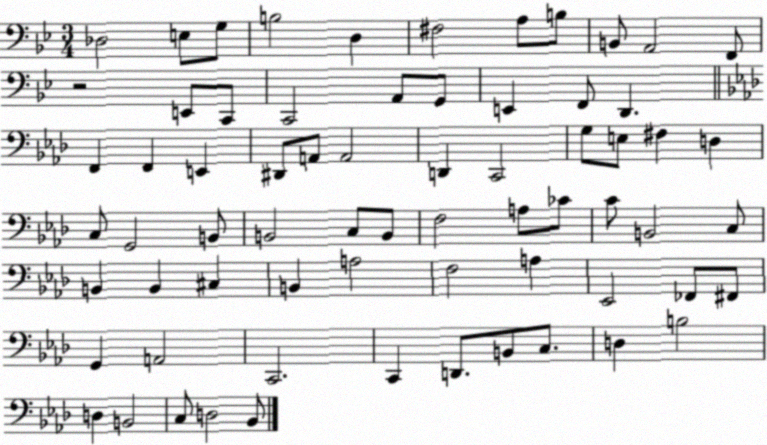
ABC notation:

X:1
T:
M:3/4
L:1/8
K:Bb clef=bass
_D,4 =E, G, | =B,4 D,2 | ^F,4 A, =B, | =B,, A,,4 F,, |
z4 =E,, C,, | C,,4 A,, G,, | =E,,2 F,, D,,3 ||
K:Ab clef=bass
F,,2 F,,2 =E,,2 | ^D,, =A,, =A,,4 | =D,,2 C,,4 | G, =E, ^F,2 =D,2 |
C, G,,4 =B,, | =B,,4 C, =B,, | F,4 =A, _C | C =B,,4 C, |
=B,,2 =B,,2 ^C,2 | =B,,2 =A,4 | F,4 =A,2 | E,,4 _F,, ^F,, |
G,,2 =A,,4 | C,,6 | C,,2 =D,,3/2 =B,, C,3/2 | =D,2 =B,4 |
=D,2 =B,,4 | C, =D,4 B,, |]